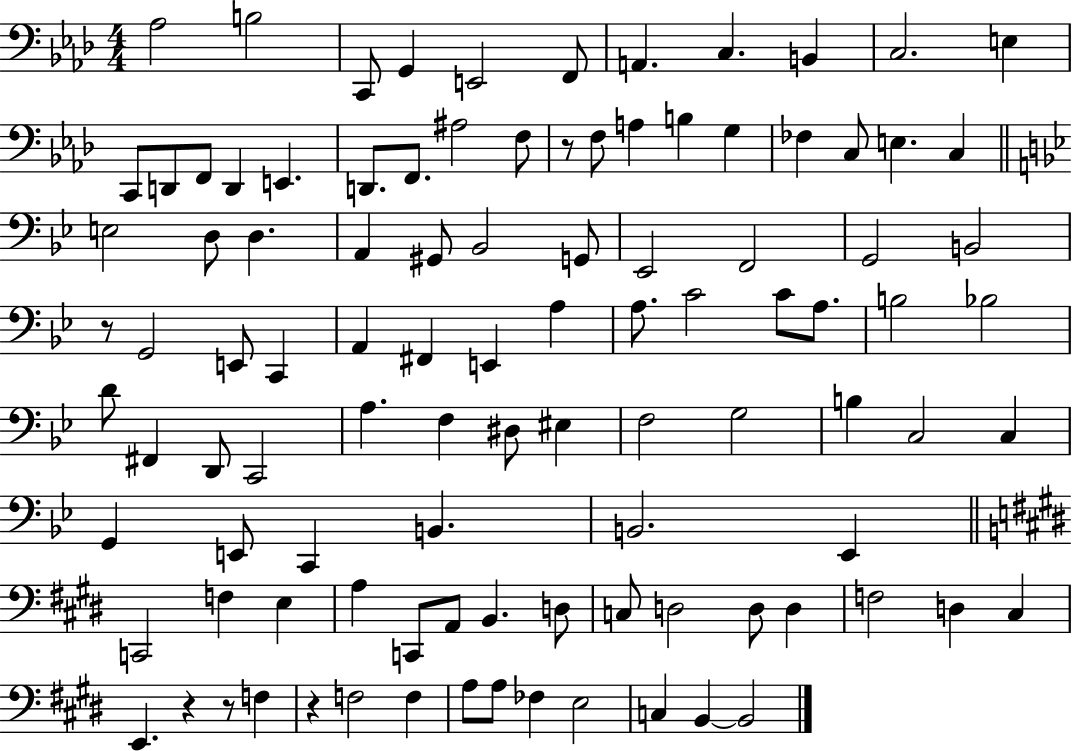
X:1
T:
M:4/4
L:1/8
K:Ab clef=bass
A,4 =B,4 | C,, G,,2 =E,,4 F,, | =A,,3 C,3 =B,,2 | C,6 =E,2 |
C,, =D,, F,, =D,,2 =E,,3 | =D,,3/2 F,,3/2 ^A,4 F, | z F, =A,2 =B,2 G,2 | _F,2 C, =E,3 C,2 ||
K:Gm clef=bass
=E,4 D, D,3 | A,,2 ^G,, B,,4 =G,, | E,,4 F,,4 | G,,4 =B,,4 |
z G,,4 =E,, C,,2 | A,,2 ^F,,2 =E,,2 A,2 | A,3/2 C4 C A,3/2 | =B,4 _B,4 |
D ^F,,2 D,, C,,4 | A,3 F,2 ^D, ^E,2 | F,4 G,4 | =B,2 C,4 C,2 |
G,,2 =E,, C,,2 =B,,3 | =B,,6 E,,2 ||
K:E clef=bass
=C,,4 =F,2 E,2 | A,2 =C,, A,, B,,3 =D, | =C, =D,4 =D, =D,2 | =F,4 =D,2 C,2 |
E,,3 z2 z =F,2 | z2 =F,4 =F,2 | A, A, _F,2 E,4 | =C,2 B,,2- B,,4 |]